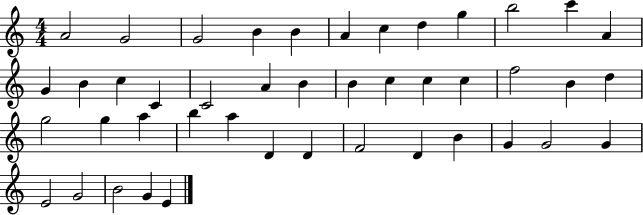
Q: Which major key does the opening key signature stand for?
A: C major